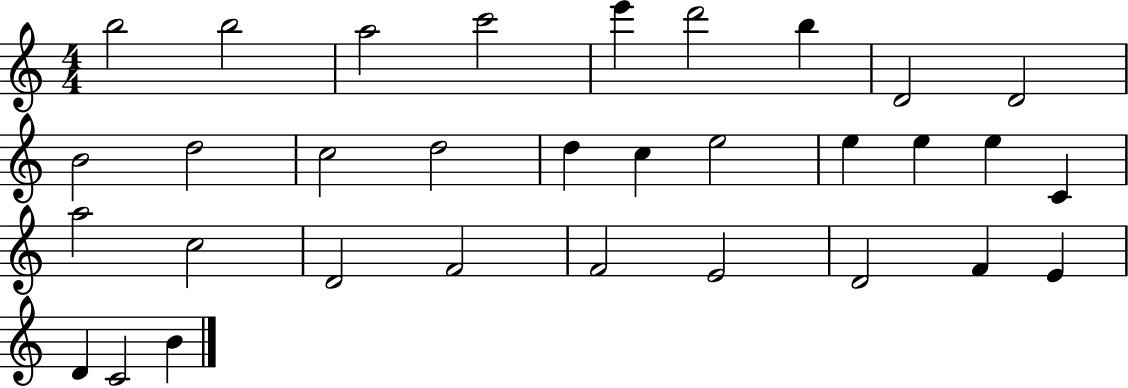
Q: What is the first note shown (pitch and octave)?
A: B5